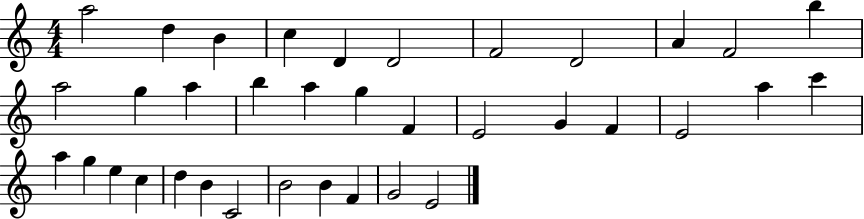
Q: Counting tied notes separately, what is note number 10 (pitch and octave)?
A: F4